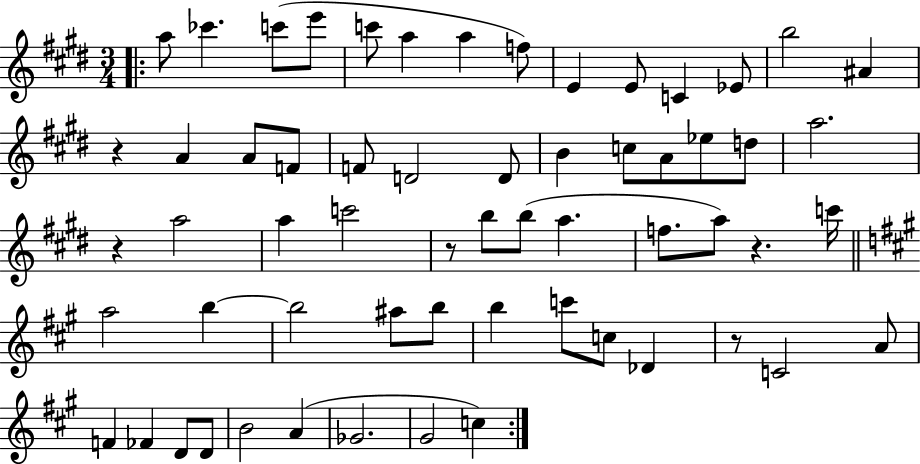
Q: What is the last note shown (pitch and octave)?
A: C5